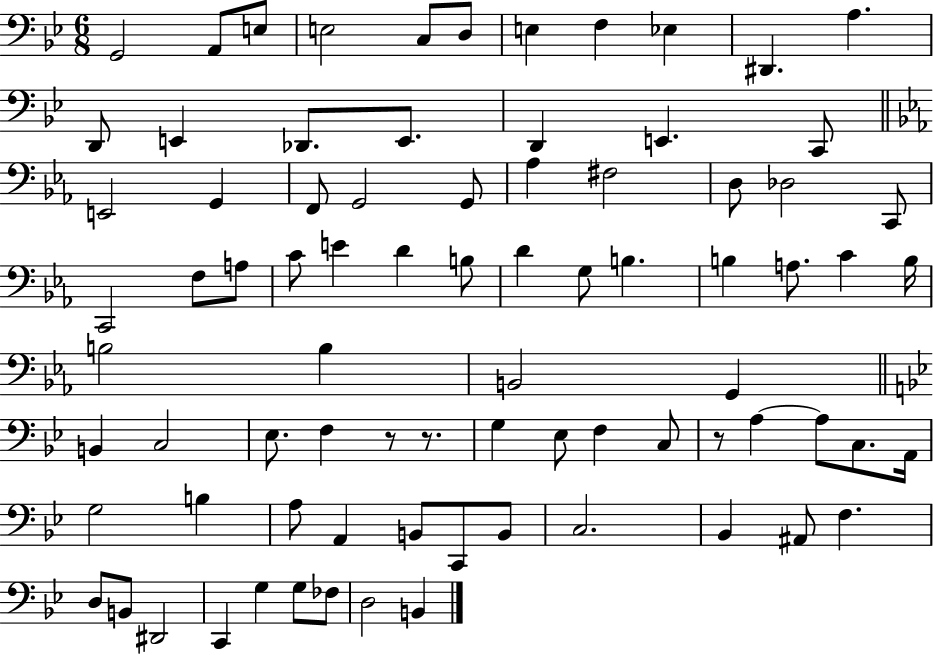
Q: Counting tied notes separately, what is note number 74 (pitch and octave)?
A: G3